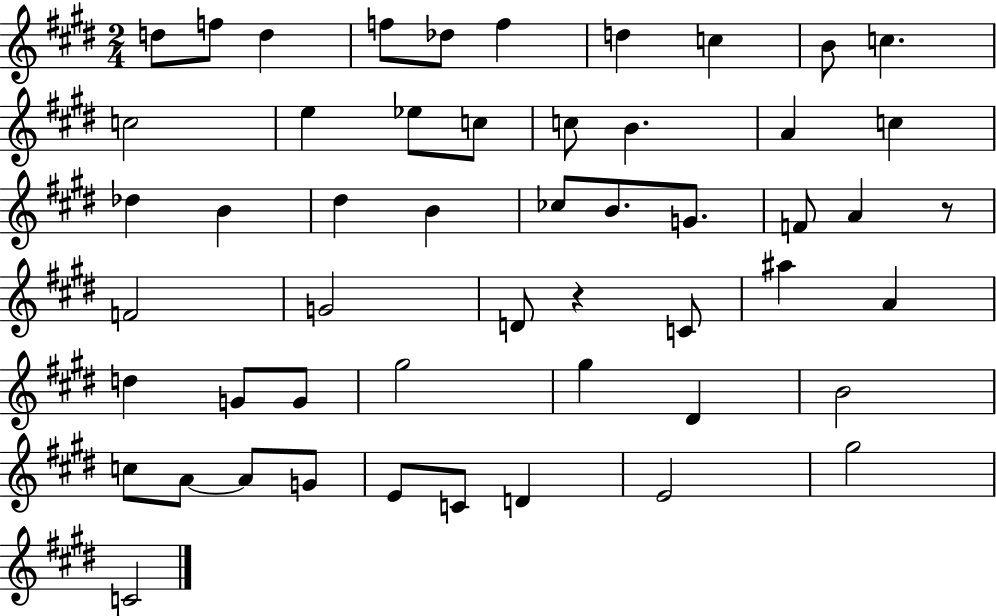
{
  \clef treble
  \numericTimeSignature
  \time 2/4
  \key e \major
  d''8 f''8 d''4 | f''8 des''8 f''4 | d''4 c''4 | b'8 c''4. | \break c''2 | e''4 ees''8 c''8 | c''8 b'4. | a'4 c''4 | \break des''4 b'4 | dis''4 b'4 | ces''8 b'8. g'8. | f'8 a'4 r8 | \break f'2 | g'2 | d'8 r4 c'8 | ais''4 a'4 | \break d''4 g'8 g'8 | gis''2 | gis''4 dis'4 | b'2 | \break c''8 a'8~ a'8 g'8 | e'8 c'8 d'4 | e'2 | gis''2 | \break c'2 | \bar "|."
}